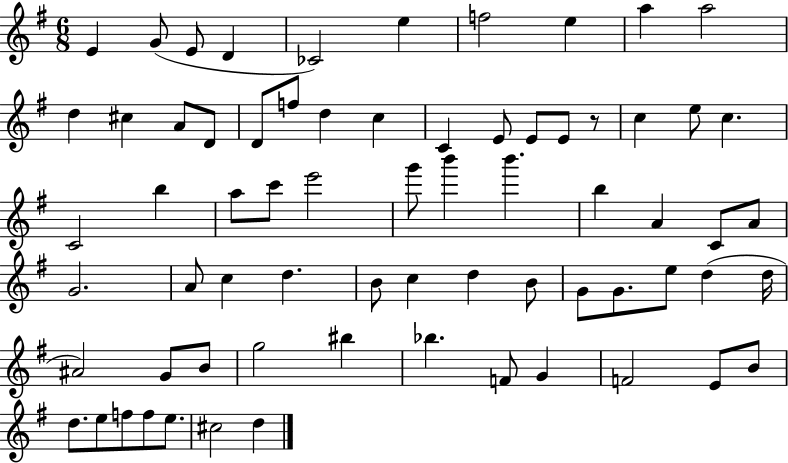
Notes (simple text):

E4/q G4/e E4/e D4/q Cb4/h E5/q F5/h E5/q A5/q A5/h D5/q C#5/q A4/e D4/e D4/e F5/e D5/q C5/q C4/q E4/e E4/e E4/e R/e C5/q E5/e C5/q. C4/h B5/q A5/e C6/e E6/h G6/e B6/q B6/q. B5/q A4/q C4/e A4/e G4/h. A4/e C5/q D5/q. B4/e C5/q D5/q B4/e G4/e G4/e. E5/e D5/q D5/s A#4/h G4/e B4/e G5/h B#5/q Bb5/q. F4/e G4/q F4/h E4/e B4/e D5/e. E5/e F5/e F5/e E5/e. C#5/h D5/q